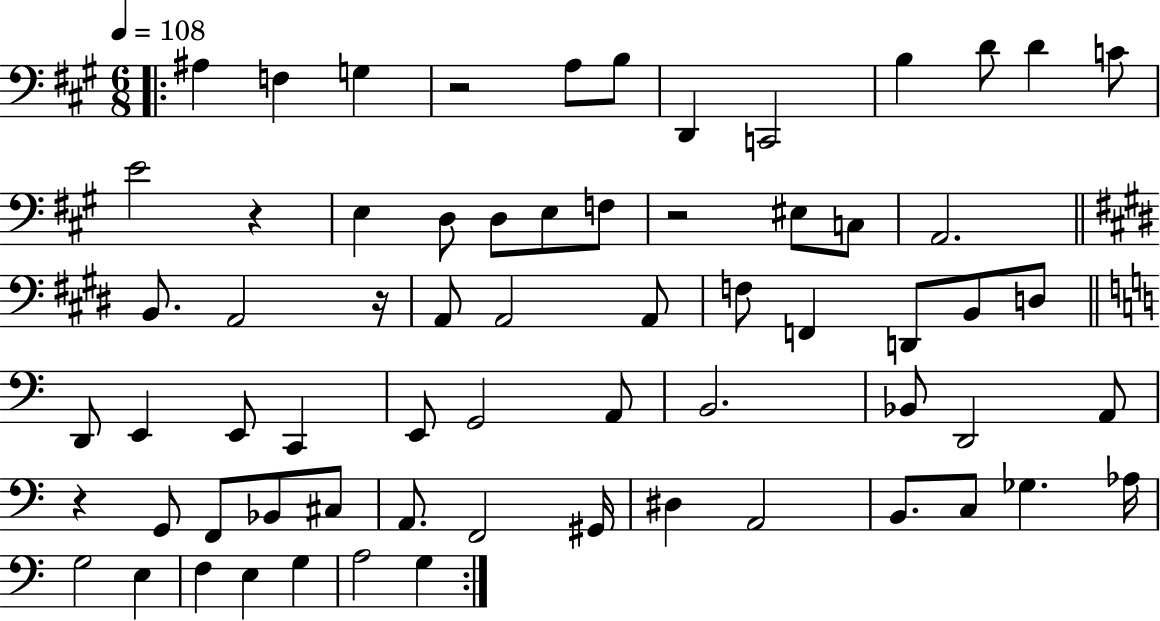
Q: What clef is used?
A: bass